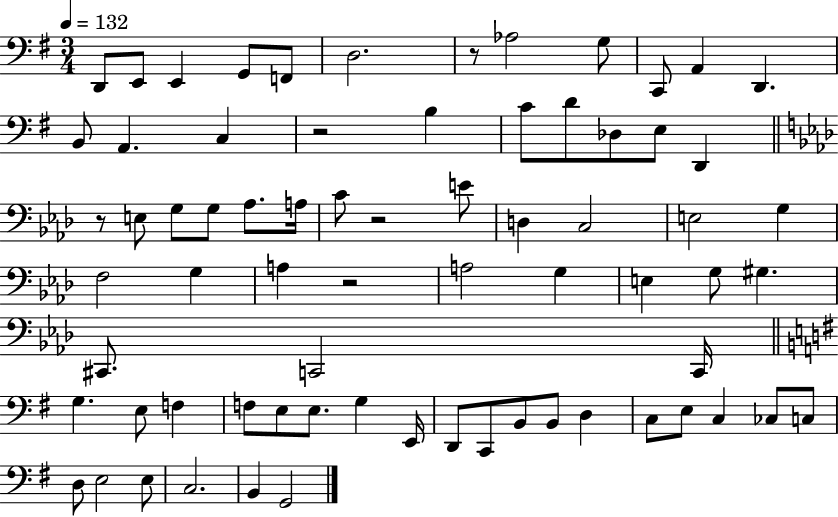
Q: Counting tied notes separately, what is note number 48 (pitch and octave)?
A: E3